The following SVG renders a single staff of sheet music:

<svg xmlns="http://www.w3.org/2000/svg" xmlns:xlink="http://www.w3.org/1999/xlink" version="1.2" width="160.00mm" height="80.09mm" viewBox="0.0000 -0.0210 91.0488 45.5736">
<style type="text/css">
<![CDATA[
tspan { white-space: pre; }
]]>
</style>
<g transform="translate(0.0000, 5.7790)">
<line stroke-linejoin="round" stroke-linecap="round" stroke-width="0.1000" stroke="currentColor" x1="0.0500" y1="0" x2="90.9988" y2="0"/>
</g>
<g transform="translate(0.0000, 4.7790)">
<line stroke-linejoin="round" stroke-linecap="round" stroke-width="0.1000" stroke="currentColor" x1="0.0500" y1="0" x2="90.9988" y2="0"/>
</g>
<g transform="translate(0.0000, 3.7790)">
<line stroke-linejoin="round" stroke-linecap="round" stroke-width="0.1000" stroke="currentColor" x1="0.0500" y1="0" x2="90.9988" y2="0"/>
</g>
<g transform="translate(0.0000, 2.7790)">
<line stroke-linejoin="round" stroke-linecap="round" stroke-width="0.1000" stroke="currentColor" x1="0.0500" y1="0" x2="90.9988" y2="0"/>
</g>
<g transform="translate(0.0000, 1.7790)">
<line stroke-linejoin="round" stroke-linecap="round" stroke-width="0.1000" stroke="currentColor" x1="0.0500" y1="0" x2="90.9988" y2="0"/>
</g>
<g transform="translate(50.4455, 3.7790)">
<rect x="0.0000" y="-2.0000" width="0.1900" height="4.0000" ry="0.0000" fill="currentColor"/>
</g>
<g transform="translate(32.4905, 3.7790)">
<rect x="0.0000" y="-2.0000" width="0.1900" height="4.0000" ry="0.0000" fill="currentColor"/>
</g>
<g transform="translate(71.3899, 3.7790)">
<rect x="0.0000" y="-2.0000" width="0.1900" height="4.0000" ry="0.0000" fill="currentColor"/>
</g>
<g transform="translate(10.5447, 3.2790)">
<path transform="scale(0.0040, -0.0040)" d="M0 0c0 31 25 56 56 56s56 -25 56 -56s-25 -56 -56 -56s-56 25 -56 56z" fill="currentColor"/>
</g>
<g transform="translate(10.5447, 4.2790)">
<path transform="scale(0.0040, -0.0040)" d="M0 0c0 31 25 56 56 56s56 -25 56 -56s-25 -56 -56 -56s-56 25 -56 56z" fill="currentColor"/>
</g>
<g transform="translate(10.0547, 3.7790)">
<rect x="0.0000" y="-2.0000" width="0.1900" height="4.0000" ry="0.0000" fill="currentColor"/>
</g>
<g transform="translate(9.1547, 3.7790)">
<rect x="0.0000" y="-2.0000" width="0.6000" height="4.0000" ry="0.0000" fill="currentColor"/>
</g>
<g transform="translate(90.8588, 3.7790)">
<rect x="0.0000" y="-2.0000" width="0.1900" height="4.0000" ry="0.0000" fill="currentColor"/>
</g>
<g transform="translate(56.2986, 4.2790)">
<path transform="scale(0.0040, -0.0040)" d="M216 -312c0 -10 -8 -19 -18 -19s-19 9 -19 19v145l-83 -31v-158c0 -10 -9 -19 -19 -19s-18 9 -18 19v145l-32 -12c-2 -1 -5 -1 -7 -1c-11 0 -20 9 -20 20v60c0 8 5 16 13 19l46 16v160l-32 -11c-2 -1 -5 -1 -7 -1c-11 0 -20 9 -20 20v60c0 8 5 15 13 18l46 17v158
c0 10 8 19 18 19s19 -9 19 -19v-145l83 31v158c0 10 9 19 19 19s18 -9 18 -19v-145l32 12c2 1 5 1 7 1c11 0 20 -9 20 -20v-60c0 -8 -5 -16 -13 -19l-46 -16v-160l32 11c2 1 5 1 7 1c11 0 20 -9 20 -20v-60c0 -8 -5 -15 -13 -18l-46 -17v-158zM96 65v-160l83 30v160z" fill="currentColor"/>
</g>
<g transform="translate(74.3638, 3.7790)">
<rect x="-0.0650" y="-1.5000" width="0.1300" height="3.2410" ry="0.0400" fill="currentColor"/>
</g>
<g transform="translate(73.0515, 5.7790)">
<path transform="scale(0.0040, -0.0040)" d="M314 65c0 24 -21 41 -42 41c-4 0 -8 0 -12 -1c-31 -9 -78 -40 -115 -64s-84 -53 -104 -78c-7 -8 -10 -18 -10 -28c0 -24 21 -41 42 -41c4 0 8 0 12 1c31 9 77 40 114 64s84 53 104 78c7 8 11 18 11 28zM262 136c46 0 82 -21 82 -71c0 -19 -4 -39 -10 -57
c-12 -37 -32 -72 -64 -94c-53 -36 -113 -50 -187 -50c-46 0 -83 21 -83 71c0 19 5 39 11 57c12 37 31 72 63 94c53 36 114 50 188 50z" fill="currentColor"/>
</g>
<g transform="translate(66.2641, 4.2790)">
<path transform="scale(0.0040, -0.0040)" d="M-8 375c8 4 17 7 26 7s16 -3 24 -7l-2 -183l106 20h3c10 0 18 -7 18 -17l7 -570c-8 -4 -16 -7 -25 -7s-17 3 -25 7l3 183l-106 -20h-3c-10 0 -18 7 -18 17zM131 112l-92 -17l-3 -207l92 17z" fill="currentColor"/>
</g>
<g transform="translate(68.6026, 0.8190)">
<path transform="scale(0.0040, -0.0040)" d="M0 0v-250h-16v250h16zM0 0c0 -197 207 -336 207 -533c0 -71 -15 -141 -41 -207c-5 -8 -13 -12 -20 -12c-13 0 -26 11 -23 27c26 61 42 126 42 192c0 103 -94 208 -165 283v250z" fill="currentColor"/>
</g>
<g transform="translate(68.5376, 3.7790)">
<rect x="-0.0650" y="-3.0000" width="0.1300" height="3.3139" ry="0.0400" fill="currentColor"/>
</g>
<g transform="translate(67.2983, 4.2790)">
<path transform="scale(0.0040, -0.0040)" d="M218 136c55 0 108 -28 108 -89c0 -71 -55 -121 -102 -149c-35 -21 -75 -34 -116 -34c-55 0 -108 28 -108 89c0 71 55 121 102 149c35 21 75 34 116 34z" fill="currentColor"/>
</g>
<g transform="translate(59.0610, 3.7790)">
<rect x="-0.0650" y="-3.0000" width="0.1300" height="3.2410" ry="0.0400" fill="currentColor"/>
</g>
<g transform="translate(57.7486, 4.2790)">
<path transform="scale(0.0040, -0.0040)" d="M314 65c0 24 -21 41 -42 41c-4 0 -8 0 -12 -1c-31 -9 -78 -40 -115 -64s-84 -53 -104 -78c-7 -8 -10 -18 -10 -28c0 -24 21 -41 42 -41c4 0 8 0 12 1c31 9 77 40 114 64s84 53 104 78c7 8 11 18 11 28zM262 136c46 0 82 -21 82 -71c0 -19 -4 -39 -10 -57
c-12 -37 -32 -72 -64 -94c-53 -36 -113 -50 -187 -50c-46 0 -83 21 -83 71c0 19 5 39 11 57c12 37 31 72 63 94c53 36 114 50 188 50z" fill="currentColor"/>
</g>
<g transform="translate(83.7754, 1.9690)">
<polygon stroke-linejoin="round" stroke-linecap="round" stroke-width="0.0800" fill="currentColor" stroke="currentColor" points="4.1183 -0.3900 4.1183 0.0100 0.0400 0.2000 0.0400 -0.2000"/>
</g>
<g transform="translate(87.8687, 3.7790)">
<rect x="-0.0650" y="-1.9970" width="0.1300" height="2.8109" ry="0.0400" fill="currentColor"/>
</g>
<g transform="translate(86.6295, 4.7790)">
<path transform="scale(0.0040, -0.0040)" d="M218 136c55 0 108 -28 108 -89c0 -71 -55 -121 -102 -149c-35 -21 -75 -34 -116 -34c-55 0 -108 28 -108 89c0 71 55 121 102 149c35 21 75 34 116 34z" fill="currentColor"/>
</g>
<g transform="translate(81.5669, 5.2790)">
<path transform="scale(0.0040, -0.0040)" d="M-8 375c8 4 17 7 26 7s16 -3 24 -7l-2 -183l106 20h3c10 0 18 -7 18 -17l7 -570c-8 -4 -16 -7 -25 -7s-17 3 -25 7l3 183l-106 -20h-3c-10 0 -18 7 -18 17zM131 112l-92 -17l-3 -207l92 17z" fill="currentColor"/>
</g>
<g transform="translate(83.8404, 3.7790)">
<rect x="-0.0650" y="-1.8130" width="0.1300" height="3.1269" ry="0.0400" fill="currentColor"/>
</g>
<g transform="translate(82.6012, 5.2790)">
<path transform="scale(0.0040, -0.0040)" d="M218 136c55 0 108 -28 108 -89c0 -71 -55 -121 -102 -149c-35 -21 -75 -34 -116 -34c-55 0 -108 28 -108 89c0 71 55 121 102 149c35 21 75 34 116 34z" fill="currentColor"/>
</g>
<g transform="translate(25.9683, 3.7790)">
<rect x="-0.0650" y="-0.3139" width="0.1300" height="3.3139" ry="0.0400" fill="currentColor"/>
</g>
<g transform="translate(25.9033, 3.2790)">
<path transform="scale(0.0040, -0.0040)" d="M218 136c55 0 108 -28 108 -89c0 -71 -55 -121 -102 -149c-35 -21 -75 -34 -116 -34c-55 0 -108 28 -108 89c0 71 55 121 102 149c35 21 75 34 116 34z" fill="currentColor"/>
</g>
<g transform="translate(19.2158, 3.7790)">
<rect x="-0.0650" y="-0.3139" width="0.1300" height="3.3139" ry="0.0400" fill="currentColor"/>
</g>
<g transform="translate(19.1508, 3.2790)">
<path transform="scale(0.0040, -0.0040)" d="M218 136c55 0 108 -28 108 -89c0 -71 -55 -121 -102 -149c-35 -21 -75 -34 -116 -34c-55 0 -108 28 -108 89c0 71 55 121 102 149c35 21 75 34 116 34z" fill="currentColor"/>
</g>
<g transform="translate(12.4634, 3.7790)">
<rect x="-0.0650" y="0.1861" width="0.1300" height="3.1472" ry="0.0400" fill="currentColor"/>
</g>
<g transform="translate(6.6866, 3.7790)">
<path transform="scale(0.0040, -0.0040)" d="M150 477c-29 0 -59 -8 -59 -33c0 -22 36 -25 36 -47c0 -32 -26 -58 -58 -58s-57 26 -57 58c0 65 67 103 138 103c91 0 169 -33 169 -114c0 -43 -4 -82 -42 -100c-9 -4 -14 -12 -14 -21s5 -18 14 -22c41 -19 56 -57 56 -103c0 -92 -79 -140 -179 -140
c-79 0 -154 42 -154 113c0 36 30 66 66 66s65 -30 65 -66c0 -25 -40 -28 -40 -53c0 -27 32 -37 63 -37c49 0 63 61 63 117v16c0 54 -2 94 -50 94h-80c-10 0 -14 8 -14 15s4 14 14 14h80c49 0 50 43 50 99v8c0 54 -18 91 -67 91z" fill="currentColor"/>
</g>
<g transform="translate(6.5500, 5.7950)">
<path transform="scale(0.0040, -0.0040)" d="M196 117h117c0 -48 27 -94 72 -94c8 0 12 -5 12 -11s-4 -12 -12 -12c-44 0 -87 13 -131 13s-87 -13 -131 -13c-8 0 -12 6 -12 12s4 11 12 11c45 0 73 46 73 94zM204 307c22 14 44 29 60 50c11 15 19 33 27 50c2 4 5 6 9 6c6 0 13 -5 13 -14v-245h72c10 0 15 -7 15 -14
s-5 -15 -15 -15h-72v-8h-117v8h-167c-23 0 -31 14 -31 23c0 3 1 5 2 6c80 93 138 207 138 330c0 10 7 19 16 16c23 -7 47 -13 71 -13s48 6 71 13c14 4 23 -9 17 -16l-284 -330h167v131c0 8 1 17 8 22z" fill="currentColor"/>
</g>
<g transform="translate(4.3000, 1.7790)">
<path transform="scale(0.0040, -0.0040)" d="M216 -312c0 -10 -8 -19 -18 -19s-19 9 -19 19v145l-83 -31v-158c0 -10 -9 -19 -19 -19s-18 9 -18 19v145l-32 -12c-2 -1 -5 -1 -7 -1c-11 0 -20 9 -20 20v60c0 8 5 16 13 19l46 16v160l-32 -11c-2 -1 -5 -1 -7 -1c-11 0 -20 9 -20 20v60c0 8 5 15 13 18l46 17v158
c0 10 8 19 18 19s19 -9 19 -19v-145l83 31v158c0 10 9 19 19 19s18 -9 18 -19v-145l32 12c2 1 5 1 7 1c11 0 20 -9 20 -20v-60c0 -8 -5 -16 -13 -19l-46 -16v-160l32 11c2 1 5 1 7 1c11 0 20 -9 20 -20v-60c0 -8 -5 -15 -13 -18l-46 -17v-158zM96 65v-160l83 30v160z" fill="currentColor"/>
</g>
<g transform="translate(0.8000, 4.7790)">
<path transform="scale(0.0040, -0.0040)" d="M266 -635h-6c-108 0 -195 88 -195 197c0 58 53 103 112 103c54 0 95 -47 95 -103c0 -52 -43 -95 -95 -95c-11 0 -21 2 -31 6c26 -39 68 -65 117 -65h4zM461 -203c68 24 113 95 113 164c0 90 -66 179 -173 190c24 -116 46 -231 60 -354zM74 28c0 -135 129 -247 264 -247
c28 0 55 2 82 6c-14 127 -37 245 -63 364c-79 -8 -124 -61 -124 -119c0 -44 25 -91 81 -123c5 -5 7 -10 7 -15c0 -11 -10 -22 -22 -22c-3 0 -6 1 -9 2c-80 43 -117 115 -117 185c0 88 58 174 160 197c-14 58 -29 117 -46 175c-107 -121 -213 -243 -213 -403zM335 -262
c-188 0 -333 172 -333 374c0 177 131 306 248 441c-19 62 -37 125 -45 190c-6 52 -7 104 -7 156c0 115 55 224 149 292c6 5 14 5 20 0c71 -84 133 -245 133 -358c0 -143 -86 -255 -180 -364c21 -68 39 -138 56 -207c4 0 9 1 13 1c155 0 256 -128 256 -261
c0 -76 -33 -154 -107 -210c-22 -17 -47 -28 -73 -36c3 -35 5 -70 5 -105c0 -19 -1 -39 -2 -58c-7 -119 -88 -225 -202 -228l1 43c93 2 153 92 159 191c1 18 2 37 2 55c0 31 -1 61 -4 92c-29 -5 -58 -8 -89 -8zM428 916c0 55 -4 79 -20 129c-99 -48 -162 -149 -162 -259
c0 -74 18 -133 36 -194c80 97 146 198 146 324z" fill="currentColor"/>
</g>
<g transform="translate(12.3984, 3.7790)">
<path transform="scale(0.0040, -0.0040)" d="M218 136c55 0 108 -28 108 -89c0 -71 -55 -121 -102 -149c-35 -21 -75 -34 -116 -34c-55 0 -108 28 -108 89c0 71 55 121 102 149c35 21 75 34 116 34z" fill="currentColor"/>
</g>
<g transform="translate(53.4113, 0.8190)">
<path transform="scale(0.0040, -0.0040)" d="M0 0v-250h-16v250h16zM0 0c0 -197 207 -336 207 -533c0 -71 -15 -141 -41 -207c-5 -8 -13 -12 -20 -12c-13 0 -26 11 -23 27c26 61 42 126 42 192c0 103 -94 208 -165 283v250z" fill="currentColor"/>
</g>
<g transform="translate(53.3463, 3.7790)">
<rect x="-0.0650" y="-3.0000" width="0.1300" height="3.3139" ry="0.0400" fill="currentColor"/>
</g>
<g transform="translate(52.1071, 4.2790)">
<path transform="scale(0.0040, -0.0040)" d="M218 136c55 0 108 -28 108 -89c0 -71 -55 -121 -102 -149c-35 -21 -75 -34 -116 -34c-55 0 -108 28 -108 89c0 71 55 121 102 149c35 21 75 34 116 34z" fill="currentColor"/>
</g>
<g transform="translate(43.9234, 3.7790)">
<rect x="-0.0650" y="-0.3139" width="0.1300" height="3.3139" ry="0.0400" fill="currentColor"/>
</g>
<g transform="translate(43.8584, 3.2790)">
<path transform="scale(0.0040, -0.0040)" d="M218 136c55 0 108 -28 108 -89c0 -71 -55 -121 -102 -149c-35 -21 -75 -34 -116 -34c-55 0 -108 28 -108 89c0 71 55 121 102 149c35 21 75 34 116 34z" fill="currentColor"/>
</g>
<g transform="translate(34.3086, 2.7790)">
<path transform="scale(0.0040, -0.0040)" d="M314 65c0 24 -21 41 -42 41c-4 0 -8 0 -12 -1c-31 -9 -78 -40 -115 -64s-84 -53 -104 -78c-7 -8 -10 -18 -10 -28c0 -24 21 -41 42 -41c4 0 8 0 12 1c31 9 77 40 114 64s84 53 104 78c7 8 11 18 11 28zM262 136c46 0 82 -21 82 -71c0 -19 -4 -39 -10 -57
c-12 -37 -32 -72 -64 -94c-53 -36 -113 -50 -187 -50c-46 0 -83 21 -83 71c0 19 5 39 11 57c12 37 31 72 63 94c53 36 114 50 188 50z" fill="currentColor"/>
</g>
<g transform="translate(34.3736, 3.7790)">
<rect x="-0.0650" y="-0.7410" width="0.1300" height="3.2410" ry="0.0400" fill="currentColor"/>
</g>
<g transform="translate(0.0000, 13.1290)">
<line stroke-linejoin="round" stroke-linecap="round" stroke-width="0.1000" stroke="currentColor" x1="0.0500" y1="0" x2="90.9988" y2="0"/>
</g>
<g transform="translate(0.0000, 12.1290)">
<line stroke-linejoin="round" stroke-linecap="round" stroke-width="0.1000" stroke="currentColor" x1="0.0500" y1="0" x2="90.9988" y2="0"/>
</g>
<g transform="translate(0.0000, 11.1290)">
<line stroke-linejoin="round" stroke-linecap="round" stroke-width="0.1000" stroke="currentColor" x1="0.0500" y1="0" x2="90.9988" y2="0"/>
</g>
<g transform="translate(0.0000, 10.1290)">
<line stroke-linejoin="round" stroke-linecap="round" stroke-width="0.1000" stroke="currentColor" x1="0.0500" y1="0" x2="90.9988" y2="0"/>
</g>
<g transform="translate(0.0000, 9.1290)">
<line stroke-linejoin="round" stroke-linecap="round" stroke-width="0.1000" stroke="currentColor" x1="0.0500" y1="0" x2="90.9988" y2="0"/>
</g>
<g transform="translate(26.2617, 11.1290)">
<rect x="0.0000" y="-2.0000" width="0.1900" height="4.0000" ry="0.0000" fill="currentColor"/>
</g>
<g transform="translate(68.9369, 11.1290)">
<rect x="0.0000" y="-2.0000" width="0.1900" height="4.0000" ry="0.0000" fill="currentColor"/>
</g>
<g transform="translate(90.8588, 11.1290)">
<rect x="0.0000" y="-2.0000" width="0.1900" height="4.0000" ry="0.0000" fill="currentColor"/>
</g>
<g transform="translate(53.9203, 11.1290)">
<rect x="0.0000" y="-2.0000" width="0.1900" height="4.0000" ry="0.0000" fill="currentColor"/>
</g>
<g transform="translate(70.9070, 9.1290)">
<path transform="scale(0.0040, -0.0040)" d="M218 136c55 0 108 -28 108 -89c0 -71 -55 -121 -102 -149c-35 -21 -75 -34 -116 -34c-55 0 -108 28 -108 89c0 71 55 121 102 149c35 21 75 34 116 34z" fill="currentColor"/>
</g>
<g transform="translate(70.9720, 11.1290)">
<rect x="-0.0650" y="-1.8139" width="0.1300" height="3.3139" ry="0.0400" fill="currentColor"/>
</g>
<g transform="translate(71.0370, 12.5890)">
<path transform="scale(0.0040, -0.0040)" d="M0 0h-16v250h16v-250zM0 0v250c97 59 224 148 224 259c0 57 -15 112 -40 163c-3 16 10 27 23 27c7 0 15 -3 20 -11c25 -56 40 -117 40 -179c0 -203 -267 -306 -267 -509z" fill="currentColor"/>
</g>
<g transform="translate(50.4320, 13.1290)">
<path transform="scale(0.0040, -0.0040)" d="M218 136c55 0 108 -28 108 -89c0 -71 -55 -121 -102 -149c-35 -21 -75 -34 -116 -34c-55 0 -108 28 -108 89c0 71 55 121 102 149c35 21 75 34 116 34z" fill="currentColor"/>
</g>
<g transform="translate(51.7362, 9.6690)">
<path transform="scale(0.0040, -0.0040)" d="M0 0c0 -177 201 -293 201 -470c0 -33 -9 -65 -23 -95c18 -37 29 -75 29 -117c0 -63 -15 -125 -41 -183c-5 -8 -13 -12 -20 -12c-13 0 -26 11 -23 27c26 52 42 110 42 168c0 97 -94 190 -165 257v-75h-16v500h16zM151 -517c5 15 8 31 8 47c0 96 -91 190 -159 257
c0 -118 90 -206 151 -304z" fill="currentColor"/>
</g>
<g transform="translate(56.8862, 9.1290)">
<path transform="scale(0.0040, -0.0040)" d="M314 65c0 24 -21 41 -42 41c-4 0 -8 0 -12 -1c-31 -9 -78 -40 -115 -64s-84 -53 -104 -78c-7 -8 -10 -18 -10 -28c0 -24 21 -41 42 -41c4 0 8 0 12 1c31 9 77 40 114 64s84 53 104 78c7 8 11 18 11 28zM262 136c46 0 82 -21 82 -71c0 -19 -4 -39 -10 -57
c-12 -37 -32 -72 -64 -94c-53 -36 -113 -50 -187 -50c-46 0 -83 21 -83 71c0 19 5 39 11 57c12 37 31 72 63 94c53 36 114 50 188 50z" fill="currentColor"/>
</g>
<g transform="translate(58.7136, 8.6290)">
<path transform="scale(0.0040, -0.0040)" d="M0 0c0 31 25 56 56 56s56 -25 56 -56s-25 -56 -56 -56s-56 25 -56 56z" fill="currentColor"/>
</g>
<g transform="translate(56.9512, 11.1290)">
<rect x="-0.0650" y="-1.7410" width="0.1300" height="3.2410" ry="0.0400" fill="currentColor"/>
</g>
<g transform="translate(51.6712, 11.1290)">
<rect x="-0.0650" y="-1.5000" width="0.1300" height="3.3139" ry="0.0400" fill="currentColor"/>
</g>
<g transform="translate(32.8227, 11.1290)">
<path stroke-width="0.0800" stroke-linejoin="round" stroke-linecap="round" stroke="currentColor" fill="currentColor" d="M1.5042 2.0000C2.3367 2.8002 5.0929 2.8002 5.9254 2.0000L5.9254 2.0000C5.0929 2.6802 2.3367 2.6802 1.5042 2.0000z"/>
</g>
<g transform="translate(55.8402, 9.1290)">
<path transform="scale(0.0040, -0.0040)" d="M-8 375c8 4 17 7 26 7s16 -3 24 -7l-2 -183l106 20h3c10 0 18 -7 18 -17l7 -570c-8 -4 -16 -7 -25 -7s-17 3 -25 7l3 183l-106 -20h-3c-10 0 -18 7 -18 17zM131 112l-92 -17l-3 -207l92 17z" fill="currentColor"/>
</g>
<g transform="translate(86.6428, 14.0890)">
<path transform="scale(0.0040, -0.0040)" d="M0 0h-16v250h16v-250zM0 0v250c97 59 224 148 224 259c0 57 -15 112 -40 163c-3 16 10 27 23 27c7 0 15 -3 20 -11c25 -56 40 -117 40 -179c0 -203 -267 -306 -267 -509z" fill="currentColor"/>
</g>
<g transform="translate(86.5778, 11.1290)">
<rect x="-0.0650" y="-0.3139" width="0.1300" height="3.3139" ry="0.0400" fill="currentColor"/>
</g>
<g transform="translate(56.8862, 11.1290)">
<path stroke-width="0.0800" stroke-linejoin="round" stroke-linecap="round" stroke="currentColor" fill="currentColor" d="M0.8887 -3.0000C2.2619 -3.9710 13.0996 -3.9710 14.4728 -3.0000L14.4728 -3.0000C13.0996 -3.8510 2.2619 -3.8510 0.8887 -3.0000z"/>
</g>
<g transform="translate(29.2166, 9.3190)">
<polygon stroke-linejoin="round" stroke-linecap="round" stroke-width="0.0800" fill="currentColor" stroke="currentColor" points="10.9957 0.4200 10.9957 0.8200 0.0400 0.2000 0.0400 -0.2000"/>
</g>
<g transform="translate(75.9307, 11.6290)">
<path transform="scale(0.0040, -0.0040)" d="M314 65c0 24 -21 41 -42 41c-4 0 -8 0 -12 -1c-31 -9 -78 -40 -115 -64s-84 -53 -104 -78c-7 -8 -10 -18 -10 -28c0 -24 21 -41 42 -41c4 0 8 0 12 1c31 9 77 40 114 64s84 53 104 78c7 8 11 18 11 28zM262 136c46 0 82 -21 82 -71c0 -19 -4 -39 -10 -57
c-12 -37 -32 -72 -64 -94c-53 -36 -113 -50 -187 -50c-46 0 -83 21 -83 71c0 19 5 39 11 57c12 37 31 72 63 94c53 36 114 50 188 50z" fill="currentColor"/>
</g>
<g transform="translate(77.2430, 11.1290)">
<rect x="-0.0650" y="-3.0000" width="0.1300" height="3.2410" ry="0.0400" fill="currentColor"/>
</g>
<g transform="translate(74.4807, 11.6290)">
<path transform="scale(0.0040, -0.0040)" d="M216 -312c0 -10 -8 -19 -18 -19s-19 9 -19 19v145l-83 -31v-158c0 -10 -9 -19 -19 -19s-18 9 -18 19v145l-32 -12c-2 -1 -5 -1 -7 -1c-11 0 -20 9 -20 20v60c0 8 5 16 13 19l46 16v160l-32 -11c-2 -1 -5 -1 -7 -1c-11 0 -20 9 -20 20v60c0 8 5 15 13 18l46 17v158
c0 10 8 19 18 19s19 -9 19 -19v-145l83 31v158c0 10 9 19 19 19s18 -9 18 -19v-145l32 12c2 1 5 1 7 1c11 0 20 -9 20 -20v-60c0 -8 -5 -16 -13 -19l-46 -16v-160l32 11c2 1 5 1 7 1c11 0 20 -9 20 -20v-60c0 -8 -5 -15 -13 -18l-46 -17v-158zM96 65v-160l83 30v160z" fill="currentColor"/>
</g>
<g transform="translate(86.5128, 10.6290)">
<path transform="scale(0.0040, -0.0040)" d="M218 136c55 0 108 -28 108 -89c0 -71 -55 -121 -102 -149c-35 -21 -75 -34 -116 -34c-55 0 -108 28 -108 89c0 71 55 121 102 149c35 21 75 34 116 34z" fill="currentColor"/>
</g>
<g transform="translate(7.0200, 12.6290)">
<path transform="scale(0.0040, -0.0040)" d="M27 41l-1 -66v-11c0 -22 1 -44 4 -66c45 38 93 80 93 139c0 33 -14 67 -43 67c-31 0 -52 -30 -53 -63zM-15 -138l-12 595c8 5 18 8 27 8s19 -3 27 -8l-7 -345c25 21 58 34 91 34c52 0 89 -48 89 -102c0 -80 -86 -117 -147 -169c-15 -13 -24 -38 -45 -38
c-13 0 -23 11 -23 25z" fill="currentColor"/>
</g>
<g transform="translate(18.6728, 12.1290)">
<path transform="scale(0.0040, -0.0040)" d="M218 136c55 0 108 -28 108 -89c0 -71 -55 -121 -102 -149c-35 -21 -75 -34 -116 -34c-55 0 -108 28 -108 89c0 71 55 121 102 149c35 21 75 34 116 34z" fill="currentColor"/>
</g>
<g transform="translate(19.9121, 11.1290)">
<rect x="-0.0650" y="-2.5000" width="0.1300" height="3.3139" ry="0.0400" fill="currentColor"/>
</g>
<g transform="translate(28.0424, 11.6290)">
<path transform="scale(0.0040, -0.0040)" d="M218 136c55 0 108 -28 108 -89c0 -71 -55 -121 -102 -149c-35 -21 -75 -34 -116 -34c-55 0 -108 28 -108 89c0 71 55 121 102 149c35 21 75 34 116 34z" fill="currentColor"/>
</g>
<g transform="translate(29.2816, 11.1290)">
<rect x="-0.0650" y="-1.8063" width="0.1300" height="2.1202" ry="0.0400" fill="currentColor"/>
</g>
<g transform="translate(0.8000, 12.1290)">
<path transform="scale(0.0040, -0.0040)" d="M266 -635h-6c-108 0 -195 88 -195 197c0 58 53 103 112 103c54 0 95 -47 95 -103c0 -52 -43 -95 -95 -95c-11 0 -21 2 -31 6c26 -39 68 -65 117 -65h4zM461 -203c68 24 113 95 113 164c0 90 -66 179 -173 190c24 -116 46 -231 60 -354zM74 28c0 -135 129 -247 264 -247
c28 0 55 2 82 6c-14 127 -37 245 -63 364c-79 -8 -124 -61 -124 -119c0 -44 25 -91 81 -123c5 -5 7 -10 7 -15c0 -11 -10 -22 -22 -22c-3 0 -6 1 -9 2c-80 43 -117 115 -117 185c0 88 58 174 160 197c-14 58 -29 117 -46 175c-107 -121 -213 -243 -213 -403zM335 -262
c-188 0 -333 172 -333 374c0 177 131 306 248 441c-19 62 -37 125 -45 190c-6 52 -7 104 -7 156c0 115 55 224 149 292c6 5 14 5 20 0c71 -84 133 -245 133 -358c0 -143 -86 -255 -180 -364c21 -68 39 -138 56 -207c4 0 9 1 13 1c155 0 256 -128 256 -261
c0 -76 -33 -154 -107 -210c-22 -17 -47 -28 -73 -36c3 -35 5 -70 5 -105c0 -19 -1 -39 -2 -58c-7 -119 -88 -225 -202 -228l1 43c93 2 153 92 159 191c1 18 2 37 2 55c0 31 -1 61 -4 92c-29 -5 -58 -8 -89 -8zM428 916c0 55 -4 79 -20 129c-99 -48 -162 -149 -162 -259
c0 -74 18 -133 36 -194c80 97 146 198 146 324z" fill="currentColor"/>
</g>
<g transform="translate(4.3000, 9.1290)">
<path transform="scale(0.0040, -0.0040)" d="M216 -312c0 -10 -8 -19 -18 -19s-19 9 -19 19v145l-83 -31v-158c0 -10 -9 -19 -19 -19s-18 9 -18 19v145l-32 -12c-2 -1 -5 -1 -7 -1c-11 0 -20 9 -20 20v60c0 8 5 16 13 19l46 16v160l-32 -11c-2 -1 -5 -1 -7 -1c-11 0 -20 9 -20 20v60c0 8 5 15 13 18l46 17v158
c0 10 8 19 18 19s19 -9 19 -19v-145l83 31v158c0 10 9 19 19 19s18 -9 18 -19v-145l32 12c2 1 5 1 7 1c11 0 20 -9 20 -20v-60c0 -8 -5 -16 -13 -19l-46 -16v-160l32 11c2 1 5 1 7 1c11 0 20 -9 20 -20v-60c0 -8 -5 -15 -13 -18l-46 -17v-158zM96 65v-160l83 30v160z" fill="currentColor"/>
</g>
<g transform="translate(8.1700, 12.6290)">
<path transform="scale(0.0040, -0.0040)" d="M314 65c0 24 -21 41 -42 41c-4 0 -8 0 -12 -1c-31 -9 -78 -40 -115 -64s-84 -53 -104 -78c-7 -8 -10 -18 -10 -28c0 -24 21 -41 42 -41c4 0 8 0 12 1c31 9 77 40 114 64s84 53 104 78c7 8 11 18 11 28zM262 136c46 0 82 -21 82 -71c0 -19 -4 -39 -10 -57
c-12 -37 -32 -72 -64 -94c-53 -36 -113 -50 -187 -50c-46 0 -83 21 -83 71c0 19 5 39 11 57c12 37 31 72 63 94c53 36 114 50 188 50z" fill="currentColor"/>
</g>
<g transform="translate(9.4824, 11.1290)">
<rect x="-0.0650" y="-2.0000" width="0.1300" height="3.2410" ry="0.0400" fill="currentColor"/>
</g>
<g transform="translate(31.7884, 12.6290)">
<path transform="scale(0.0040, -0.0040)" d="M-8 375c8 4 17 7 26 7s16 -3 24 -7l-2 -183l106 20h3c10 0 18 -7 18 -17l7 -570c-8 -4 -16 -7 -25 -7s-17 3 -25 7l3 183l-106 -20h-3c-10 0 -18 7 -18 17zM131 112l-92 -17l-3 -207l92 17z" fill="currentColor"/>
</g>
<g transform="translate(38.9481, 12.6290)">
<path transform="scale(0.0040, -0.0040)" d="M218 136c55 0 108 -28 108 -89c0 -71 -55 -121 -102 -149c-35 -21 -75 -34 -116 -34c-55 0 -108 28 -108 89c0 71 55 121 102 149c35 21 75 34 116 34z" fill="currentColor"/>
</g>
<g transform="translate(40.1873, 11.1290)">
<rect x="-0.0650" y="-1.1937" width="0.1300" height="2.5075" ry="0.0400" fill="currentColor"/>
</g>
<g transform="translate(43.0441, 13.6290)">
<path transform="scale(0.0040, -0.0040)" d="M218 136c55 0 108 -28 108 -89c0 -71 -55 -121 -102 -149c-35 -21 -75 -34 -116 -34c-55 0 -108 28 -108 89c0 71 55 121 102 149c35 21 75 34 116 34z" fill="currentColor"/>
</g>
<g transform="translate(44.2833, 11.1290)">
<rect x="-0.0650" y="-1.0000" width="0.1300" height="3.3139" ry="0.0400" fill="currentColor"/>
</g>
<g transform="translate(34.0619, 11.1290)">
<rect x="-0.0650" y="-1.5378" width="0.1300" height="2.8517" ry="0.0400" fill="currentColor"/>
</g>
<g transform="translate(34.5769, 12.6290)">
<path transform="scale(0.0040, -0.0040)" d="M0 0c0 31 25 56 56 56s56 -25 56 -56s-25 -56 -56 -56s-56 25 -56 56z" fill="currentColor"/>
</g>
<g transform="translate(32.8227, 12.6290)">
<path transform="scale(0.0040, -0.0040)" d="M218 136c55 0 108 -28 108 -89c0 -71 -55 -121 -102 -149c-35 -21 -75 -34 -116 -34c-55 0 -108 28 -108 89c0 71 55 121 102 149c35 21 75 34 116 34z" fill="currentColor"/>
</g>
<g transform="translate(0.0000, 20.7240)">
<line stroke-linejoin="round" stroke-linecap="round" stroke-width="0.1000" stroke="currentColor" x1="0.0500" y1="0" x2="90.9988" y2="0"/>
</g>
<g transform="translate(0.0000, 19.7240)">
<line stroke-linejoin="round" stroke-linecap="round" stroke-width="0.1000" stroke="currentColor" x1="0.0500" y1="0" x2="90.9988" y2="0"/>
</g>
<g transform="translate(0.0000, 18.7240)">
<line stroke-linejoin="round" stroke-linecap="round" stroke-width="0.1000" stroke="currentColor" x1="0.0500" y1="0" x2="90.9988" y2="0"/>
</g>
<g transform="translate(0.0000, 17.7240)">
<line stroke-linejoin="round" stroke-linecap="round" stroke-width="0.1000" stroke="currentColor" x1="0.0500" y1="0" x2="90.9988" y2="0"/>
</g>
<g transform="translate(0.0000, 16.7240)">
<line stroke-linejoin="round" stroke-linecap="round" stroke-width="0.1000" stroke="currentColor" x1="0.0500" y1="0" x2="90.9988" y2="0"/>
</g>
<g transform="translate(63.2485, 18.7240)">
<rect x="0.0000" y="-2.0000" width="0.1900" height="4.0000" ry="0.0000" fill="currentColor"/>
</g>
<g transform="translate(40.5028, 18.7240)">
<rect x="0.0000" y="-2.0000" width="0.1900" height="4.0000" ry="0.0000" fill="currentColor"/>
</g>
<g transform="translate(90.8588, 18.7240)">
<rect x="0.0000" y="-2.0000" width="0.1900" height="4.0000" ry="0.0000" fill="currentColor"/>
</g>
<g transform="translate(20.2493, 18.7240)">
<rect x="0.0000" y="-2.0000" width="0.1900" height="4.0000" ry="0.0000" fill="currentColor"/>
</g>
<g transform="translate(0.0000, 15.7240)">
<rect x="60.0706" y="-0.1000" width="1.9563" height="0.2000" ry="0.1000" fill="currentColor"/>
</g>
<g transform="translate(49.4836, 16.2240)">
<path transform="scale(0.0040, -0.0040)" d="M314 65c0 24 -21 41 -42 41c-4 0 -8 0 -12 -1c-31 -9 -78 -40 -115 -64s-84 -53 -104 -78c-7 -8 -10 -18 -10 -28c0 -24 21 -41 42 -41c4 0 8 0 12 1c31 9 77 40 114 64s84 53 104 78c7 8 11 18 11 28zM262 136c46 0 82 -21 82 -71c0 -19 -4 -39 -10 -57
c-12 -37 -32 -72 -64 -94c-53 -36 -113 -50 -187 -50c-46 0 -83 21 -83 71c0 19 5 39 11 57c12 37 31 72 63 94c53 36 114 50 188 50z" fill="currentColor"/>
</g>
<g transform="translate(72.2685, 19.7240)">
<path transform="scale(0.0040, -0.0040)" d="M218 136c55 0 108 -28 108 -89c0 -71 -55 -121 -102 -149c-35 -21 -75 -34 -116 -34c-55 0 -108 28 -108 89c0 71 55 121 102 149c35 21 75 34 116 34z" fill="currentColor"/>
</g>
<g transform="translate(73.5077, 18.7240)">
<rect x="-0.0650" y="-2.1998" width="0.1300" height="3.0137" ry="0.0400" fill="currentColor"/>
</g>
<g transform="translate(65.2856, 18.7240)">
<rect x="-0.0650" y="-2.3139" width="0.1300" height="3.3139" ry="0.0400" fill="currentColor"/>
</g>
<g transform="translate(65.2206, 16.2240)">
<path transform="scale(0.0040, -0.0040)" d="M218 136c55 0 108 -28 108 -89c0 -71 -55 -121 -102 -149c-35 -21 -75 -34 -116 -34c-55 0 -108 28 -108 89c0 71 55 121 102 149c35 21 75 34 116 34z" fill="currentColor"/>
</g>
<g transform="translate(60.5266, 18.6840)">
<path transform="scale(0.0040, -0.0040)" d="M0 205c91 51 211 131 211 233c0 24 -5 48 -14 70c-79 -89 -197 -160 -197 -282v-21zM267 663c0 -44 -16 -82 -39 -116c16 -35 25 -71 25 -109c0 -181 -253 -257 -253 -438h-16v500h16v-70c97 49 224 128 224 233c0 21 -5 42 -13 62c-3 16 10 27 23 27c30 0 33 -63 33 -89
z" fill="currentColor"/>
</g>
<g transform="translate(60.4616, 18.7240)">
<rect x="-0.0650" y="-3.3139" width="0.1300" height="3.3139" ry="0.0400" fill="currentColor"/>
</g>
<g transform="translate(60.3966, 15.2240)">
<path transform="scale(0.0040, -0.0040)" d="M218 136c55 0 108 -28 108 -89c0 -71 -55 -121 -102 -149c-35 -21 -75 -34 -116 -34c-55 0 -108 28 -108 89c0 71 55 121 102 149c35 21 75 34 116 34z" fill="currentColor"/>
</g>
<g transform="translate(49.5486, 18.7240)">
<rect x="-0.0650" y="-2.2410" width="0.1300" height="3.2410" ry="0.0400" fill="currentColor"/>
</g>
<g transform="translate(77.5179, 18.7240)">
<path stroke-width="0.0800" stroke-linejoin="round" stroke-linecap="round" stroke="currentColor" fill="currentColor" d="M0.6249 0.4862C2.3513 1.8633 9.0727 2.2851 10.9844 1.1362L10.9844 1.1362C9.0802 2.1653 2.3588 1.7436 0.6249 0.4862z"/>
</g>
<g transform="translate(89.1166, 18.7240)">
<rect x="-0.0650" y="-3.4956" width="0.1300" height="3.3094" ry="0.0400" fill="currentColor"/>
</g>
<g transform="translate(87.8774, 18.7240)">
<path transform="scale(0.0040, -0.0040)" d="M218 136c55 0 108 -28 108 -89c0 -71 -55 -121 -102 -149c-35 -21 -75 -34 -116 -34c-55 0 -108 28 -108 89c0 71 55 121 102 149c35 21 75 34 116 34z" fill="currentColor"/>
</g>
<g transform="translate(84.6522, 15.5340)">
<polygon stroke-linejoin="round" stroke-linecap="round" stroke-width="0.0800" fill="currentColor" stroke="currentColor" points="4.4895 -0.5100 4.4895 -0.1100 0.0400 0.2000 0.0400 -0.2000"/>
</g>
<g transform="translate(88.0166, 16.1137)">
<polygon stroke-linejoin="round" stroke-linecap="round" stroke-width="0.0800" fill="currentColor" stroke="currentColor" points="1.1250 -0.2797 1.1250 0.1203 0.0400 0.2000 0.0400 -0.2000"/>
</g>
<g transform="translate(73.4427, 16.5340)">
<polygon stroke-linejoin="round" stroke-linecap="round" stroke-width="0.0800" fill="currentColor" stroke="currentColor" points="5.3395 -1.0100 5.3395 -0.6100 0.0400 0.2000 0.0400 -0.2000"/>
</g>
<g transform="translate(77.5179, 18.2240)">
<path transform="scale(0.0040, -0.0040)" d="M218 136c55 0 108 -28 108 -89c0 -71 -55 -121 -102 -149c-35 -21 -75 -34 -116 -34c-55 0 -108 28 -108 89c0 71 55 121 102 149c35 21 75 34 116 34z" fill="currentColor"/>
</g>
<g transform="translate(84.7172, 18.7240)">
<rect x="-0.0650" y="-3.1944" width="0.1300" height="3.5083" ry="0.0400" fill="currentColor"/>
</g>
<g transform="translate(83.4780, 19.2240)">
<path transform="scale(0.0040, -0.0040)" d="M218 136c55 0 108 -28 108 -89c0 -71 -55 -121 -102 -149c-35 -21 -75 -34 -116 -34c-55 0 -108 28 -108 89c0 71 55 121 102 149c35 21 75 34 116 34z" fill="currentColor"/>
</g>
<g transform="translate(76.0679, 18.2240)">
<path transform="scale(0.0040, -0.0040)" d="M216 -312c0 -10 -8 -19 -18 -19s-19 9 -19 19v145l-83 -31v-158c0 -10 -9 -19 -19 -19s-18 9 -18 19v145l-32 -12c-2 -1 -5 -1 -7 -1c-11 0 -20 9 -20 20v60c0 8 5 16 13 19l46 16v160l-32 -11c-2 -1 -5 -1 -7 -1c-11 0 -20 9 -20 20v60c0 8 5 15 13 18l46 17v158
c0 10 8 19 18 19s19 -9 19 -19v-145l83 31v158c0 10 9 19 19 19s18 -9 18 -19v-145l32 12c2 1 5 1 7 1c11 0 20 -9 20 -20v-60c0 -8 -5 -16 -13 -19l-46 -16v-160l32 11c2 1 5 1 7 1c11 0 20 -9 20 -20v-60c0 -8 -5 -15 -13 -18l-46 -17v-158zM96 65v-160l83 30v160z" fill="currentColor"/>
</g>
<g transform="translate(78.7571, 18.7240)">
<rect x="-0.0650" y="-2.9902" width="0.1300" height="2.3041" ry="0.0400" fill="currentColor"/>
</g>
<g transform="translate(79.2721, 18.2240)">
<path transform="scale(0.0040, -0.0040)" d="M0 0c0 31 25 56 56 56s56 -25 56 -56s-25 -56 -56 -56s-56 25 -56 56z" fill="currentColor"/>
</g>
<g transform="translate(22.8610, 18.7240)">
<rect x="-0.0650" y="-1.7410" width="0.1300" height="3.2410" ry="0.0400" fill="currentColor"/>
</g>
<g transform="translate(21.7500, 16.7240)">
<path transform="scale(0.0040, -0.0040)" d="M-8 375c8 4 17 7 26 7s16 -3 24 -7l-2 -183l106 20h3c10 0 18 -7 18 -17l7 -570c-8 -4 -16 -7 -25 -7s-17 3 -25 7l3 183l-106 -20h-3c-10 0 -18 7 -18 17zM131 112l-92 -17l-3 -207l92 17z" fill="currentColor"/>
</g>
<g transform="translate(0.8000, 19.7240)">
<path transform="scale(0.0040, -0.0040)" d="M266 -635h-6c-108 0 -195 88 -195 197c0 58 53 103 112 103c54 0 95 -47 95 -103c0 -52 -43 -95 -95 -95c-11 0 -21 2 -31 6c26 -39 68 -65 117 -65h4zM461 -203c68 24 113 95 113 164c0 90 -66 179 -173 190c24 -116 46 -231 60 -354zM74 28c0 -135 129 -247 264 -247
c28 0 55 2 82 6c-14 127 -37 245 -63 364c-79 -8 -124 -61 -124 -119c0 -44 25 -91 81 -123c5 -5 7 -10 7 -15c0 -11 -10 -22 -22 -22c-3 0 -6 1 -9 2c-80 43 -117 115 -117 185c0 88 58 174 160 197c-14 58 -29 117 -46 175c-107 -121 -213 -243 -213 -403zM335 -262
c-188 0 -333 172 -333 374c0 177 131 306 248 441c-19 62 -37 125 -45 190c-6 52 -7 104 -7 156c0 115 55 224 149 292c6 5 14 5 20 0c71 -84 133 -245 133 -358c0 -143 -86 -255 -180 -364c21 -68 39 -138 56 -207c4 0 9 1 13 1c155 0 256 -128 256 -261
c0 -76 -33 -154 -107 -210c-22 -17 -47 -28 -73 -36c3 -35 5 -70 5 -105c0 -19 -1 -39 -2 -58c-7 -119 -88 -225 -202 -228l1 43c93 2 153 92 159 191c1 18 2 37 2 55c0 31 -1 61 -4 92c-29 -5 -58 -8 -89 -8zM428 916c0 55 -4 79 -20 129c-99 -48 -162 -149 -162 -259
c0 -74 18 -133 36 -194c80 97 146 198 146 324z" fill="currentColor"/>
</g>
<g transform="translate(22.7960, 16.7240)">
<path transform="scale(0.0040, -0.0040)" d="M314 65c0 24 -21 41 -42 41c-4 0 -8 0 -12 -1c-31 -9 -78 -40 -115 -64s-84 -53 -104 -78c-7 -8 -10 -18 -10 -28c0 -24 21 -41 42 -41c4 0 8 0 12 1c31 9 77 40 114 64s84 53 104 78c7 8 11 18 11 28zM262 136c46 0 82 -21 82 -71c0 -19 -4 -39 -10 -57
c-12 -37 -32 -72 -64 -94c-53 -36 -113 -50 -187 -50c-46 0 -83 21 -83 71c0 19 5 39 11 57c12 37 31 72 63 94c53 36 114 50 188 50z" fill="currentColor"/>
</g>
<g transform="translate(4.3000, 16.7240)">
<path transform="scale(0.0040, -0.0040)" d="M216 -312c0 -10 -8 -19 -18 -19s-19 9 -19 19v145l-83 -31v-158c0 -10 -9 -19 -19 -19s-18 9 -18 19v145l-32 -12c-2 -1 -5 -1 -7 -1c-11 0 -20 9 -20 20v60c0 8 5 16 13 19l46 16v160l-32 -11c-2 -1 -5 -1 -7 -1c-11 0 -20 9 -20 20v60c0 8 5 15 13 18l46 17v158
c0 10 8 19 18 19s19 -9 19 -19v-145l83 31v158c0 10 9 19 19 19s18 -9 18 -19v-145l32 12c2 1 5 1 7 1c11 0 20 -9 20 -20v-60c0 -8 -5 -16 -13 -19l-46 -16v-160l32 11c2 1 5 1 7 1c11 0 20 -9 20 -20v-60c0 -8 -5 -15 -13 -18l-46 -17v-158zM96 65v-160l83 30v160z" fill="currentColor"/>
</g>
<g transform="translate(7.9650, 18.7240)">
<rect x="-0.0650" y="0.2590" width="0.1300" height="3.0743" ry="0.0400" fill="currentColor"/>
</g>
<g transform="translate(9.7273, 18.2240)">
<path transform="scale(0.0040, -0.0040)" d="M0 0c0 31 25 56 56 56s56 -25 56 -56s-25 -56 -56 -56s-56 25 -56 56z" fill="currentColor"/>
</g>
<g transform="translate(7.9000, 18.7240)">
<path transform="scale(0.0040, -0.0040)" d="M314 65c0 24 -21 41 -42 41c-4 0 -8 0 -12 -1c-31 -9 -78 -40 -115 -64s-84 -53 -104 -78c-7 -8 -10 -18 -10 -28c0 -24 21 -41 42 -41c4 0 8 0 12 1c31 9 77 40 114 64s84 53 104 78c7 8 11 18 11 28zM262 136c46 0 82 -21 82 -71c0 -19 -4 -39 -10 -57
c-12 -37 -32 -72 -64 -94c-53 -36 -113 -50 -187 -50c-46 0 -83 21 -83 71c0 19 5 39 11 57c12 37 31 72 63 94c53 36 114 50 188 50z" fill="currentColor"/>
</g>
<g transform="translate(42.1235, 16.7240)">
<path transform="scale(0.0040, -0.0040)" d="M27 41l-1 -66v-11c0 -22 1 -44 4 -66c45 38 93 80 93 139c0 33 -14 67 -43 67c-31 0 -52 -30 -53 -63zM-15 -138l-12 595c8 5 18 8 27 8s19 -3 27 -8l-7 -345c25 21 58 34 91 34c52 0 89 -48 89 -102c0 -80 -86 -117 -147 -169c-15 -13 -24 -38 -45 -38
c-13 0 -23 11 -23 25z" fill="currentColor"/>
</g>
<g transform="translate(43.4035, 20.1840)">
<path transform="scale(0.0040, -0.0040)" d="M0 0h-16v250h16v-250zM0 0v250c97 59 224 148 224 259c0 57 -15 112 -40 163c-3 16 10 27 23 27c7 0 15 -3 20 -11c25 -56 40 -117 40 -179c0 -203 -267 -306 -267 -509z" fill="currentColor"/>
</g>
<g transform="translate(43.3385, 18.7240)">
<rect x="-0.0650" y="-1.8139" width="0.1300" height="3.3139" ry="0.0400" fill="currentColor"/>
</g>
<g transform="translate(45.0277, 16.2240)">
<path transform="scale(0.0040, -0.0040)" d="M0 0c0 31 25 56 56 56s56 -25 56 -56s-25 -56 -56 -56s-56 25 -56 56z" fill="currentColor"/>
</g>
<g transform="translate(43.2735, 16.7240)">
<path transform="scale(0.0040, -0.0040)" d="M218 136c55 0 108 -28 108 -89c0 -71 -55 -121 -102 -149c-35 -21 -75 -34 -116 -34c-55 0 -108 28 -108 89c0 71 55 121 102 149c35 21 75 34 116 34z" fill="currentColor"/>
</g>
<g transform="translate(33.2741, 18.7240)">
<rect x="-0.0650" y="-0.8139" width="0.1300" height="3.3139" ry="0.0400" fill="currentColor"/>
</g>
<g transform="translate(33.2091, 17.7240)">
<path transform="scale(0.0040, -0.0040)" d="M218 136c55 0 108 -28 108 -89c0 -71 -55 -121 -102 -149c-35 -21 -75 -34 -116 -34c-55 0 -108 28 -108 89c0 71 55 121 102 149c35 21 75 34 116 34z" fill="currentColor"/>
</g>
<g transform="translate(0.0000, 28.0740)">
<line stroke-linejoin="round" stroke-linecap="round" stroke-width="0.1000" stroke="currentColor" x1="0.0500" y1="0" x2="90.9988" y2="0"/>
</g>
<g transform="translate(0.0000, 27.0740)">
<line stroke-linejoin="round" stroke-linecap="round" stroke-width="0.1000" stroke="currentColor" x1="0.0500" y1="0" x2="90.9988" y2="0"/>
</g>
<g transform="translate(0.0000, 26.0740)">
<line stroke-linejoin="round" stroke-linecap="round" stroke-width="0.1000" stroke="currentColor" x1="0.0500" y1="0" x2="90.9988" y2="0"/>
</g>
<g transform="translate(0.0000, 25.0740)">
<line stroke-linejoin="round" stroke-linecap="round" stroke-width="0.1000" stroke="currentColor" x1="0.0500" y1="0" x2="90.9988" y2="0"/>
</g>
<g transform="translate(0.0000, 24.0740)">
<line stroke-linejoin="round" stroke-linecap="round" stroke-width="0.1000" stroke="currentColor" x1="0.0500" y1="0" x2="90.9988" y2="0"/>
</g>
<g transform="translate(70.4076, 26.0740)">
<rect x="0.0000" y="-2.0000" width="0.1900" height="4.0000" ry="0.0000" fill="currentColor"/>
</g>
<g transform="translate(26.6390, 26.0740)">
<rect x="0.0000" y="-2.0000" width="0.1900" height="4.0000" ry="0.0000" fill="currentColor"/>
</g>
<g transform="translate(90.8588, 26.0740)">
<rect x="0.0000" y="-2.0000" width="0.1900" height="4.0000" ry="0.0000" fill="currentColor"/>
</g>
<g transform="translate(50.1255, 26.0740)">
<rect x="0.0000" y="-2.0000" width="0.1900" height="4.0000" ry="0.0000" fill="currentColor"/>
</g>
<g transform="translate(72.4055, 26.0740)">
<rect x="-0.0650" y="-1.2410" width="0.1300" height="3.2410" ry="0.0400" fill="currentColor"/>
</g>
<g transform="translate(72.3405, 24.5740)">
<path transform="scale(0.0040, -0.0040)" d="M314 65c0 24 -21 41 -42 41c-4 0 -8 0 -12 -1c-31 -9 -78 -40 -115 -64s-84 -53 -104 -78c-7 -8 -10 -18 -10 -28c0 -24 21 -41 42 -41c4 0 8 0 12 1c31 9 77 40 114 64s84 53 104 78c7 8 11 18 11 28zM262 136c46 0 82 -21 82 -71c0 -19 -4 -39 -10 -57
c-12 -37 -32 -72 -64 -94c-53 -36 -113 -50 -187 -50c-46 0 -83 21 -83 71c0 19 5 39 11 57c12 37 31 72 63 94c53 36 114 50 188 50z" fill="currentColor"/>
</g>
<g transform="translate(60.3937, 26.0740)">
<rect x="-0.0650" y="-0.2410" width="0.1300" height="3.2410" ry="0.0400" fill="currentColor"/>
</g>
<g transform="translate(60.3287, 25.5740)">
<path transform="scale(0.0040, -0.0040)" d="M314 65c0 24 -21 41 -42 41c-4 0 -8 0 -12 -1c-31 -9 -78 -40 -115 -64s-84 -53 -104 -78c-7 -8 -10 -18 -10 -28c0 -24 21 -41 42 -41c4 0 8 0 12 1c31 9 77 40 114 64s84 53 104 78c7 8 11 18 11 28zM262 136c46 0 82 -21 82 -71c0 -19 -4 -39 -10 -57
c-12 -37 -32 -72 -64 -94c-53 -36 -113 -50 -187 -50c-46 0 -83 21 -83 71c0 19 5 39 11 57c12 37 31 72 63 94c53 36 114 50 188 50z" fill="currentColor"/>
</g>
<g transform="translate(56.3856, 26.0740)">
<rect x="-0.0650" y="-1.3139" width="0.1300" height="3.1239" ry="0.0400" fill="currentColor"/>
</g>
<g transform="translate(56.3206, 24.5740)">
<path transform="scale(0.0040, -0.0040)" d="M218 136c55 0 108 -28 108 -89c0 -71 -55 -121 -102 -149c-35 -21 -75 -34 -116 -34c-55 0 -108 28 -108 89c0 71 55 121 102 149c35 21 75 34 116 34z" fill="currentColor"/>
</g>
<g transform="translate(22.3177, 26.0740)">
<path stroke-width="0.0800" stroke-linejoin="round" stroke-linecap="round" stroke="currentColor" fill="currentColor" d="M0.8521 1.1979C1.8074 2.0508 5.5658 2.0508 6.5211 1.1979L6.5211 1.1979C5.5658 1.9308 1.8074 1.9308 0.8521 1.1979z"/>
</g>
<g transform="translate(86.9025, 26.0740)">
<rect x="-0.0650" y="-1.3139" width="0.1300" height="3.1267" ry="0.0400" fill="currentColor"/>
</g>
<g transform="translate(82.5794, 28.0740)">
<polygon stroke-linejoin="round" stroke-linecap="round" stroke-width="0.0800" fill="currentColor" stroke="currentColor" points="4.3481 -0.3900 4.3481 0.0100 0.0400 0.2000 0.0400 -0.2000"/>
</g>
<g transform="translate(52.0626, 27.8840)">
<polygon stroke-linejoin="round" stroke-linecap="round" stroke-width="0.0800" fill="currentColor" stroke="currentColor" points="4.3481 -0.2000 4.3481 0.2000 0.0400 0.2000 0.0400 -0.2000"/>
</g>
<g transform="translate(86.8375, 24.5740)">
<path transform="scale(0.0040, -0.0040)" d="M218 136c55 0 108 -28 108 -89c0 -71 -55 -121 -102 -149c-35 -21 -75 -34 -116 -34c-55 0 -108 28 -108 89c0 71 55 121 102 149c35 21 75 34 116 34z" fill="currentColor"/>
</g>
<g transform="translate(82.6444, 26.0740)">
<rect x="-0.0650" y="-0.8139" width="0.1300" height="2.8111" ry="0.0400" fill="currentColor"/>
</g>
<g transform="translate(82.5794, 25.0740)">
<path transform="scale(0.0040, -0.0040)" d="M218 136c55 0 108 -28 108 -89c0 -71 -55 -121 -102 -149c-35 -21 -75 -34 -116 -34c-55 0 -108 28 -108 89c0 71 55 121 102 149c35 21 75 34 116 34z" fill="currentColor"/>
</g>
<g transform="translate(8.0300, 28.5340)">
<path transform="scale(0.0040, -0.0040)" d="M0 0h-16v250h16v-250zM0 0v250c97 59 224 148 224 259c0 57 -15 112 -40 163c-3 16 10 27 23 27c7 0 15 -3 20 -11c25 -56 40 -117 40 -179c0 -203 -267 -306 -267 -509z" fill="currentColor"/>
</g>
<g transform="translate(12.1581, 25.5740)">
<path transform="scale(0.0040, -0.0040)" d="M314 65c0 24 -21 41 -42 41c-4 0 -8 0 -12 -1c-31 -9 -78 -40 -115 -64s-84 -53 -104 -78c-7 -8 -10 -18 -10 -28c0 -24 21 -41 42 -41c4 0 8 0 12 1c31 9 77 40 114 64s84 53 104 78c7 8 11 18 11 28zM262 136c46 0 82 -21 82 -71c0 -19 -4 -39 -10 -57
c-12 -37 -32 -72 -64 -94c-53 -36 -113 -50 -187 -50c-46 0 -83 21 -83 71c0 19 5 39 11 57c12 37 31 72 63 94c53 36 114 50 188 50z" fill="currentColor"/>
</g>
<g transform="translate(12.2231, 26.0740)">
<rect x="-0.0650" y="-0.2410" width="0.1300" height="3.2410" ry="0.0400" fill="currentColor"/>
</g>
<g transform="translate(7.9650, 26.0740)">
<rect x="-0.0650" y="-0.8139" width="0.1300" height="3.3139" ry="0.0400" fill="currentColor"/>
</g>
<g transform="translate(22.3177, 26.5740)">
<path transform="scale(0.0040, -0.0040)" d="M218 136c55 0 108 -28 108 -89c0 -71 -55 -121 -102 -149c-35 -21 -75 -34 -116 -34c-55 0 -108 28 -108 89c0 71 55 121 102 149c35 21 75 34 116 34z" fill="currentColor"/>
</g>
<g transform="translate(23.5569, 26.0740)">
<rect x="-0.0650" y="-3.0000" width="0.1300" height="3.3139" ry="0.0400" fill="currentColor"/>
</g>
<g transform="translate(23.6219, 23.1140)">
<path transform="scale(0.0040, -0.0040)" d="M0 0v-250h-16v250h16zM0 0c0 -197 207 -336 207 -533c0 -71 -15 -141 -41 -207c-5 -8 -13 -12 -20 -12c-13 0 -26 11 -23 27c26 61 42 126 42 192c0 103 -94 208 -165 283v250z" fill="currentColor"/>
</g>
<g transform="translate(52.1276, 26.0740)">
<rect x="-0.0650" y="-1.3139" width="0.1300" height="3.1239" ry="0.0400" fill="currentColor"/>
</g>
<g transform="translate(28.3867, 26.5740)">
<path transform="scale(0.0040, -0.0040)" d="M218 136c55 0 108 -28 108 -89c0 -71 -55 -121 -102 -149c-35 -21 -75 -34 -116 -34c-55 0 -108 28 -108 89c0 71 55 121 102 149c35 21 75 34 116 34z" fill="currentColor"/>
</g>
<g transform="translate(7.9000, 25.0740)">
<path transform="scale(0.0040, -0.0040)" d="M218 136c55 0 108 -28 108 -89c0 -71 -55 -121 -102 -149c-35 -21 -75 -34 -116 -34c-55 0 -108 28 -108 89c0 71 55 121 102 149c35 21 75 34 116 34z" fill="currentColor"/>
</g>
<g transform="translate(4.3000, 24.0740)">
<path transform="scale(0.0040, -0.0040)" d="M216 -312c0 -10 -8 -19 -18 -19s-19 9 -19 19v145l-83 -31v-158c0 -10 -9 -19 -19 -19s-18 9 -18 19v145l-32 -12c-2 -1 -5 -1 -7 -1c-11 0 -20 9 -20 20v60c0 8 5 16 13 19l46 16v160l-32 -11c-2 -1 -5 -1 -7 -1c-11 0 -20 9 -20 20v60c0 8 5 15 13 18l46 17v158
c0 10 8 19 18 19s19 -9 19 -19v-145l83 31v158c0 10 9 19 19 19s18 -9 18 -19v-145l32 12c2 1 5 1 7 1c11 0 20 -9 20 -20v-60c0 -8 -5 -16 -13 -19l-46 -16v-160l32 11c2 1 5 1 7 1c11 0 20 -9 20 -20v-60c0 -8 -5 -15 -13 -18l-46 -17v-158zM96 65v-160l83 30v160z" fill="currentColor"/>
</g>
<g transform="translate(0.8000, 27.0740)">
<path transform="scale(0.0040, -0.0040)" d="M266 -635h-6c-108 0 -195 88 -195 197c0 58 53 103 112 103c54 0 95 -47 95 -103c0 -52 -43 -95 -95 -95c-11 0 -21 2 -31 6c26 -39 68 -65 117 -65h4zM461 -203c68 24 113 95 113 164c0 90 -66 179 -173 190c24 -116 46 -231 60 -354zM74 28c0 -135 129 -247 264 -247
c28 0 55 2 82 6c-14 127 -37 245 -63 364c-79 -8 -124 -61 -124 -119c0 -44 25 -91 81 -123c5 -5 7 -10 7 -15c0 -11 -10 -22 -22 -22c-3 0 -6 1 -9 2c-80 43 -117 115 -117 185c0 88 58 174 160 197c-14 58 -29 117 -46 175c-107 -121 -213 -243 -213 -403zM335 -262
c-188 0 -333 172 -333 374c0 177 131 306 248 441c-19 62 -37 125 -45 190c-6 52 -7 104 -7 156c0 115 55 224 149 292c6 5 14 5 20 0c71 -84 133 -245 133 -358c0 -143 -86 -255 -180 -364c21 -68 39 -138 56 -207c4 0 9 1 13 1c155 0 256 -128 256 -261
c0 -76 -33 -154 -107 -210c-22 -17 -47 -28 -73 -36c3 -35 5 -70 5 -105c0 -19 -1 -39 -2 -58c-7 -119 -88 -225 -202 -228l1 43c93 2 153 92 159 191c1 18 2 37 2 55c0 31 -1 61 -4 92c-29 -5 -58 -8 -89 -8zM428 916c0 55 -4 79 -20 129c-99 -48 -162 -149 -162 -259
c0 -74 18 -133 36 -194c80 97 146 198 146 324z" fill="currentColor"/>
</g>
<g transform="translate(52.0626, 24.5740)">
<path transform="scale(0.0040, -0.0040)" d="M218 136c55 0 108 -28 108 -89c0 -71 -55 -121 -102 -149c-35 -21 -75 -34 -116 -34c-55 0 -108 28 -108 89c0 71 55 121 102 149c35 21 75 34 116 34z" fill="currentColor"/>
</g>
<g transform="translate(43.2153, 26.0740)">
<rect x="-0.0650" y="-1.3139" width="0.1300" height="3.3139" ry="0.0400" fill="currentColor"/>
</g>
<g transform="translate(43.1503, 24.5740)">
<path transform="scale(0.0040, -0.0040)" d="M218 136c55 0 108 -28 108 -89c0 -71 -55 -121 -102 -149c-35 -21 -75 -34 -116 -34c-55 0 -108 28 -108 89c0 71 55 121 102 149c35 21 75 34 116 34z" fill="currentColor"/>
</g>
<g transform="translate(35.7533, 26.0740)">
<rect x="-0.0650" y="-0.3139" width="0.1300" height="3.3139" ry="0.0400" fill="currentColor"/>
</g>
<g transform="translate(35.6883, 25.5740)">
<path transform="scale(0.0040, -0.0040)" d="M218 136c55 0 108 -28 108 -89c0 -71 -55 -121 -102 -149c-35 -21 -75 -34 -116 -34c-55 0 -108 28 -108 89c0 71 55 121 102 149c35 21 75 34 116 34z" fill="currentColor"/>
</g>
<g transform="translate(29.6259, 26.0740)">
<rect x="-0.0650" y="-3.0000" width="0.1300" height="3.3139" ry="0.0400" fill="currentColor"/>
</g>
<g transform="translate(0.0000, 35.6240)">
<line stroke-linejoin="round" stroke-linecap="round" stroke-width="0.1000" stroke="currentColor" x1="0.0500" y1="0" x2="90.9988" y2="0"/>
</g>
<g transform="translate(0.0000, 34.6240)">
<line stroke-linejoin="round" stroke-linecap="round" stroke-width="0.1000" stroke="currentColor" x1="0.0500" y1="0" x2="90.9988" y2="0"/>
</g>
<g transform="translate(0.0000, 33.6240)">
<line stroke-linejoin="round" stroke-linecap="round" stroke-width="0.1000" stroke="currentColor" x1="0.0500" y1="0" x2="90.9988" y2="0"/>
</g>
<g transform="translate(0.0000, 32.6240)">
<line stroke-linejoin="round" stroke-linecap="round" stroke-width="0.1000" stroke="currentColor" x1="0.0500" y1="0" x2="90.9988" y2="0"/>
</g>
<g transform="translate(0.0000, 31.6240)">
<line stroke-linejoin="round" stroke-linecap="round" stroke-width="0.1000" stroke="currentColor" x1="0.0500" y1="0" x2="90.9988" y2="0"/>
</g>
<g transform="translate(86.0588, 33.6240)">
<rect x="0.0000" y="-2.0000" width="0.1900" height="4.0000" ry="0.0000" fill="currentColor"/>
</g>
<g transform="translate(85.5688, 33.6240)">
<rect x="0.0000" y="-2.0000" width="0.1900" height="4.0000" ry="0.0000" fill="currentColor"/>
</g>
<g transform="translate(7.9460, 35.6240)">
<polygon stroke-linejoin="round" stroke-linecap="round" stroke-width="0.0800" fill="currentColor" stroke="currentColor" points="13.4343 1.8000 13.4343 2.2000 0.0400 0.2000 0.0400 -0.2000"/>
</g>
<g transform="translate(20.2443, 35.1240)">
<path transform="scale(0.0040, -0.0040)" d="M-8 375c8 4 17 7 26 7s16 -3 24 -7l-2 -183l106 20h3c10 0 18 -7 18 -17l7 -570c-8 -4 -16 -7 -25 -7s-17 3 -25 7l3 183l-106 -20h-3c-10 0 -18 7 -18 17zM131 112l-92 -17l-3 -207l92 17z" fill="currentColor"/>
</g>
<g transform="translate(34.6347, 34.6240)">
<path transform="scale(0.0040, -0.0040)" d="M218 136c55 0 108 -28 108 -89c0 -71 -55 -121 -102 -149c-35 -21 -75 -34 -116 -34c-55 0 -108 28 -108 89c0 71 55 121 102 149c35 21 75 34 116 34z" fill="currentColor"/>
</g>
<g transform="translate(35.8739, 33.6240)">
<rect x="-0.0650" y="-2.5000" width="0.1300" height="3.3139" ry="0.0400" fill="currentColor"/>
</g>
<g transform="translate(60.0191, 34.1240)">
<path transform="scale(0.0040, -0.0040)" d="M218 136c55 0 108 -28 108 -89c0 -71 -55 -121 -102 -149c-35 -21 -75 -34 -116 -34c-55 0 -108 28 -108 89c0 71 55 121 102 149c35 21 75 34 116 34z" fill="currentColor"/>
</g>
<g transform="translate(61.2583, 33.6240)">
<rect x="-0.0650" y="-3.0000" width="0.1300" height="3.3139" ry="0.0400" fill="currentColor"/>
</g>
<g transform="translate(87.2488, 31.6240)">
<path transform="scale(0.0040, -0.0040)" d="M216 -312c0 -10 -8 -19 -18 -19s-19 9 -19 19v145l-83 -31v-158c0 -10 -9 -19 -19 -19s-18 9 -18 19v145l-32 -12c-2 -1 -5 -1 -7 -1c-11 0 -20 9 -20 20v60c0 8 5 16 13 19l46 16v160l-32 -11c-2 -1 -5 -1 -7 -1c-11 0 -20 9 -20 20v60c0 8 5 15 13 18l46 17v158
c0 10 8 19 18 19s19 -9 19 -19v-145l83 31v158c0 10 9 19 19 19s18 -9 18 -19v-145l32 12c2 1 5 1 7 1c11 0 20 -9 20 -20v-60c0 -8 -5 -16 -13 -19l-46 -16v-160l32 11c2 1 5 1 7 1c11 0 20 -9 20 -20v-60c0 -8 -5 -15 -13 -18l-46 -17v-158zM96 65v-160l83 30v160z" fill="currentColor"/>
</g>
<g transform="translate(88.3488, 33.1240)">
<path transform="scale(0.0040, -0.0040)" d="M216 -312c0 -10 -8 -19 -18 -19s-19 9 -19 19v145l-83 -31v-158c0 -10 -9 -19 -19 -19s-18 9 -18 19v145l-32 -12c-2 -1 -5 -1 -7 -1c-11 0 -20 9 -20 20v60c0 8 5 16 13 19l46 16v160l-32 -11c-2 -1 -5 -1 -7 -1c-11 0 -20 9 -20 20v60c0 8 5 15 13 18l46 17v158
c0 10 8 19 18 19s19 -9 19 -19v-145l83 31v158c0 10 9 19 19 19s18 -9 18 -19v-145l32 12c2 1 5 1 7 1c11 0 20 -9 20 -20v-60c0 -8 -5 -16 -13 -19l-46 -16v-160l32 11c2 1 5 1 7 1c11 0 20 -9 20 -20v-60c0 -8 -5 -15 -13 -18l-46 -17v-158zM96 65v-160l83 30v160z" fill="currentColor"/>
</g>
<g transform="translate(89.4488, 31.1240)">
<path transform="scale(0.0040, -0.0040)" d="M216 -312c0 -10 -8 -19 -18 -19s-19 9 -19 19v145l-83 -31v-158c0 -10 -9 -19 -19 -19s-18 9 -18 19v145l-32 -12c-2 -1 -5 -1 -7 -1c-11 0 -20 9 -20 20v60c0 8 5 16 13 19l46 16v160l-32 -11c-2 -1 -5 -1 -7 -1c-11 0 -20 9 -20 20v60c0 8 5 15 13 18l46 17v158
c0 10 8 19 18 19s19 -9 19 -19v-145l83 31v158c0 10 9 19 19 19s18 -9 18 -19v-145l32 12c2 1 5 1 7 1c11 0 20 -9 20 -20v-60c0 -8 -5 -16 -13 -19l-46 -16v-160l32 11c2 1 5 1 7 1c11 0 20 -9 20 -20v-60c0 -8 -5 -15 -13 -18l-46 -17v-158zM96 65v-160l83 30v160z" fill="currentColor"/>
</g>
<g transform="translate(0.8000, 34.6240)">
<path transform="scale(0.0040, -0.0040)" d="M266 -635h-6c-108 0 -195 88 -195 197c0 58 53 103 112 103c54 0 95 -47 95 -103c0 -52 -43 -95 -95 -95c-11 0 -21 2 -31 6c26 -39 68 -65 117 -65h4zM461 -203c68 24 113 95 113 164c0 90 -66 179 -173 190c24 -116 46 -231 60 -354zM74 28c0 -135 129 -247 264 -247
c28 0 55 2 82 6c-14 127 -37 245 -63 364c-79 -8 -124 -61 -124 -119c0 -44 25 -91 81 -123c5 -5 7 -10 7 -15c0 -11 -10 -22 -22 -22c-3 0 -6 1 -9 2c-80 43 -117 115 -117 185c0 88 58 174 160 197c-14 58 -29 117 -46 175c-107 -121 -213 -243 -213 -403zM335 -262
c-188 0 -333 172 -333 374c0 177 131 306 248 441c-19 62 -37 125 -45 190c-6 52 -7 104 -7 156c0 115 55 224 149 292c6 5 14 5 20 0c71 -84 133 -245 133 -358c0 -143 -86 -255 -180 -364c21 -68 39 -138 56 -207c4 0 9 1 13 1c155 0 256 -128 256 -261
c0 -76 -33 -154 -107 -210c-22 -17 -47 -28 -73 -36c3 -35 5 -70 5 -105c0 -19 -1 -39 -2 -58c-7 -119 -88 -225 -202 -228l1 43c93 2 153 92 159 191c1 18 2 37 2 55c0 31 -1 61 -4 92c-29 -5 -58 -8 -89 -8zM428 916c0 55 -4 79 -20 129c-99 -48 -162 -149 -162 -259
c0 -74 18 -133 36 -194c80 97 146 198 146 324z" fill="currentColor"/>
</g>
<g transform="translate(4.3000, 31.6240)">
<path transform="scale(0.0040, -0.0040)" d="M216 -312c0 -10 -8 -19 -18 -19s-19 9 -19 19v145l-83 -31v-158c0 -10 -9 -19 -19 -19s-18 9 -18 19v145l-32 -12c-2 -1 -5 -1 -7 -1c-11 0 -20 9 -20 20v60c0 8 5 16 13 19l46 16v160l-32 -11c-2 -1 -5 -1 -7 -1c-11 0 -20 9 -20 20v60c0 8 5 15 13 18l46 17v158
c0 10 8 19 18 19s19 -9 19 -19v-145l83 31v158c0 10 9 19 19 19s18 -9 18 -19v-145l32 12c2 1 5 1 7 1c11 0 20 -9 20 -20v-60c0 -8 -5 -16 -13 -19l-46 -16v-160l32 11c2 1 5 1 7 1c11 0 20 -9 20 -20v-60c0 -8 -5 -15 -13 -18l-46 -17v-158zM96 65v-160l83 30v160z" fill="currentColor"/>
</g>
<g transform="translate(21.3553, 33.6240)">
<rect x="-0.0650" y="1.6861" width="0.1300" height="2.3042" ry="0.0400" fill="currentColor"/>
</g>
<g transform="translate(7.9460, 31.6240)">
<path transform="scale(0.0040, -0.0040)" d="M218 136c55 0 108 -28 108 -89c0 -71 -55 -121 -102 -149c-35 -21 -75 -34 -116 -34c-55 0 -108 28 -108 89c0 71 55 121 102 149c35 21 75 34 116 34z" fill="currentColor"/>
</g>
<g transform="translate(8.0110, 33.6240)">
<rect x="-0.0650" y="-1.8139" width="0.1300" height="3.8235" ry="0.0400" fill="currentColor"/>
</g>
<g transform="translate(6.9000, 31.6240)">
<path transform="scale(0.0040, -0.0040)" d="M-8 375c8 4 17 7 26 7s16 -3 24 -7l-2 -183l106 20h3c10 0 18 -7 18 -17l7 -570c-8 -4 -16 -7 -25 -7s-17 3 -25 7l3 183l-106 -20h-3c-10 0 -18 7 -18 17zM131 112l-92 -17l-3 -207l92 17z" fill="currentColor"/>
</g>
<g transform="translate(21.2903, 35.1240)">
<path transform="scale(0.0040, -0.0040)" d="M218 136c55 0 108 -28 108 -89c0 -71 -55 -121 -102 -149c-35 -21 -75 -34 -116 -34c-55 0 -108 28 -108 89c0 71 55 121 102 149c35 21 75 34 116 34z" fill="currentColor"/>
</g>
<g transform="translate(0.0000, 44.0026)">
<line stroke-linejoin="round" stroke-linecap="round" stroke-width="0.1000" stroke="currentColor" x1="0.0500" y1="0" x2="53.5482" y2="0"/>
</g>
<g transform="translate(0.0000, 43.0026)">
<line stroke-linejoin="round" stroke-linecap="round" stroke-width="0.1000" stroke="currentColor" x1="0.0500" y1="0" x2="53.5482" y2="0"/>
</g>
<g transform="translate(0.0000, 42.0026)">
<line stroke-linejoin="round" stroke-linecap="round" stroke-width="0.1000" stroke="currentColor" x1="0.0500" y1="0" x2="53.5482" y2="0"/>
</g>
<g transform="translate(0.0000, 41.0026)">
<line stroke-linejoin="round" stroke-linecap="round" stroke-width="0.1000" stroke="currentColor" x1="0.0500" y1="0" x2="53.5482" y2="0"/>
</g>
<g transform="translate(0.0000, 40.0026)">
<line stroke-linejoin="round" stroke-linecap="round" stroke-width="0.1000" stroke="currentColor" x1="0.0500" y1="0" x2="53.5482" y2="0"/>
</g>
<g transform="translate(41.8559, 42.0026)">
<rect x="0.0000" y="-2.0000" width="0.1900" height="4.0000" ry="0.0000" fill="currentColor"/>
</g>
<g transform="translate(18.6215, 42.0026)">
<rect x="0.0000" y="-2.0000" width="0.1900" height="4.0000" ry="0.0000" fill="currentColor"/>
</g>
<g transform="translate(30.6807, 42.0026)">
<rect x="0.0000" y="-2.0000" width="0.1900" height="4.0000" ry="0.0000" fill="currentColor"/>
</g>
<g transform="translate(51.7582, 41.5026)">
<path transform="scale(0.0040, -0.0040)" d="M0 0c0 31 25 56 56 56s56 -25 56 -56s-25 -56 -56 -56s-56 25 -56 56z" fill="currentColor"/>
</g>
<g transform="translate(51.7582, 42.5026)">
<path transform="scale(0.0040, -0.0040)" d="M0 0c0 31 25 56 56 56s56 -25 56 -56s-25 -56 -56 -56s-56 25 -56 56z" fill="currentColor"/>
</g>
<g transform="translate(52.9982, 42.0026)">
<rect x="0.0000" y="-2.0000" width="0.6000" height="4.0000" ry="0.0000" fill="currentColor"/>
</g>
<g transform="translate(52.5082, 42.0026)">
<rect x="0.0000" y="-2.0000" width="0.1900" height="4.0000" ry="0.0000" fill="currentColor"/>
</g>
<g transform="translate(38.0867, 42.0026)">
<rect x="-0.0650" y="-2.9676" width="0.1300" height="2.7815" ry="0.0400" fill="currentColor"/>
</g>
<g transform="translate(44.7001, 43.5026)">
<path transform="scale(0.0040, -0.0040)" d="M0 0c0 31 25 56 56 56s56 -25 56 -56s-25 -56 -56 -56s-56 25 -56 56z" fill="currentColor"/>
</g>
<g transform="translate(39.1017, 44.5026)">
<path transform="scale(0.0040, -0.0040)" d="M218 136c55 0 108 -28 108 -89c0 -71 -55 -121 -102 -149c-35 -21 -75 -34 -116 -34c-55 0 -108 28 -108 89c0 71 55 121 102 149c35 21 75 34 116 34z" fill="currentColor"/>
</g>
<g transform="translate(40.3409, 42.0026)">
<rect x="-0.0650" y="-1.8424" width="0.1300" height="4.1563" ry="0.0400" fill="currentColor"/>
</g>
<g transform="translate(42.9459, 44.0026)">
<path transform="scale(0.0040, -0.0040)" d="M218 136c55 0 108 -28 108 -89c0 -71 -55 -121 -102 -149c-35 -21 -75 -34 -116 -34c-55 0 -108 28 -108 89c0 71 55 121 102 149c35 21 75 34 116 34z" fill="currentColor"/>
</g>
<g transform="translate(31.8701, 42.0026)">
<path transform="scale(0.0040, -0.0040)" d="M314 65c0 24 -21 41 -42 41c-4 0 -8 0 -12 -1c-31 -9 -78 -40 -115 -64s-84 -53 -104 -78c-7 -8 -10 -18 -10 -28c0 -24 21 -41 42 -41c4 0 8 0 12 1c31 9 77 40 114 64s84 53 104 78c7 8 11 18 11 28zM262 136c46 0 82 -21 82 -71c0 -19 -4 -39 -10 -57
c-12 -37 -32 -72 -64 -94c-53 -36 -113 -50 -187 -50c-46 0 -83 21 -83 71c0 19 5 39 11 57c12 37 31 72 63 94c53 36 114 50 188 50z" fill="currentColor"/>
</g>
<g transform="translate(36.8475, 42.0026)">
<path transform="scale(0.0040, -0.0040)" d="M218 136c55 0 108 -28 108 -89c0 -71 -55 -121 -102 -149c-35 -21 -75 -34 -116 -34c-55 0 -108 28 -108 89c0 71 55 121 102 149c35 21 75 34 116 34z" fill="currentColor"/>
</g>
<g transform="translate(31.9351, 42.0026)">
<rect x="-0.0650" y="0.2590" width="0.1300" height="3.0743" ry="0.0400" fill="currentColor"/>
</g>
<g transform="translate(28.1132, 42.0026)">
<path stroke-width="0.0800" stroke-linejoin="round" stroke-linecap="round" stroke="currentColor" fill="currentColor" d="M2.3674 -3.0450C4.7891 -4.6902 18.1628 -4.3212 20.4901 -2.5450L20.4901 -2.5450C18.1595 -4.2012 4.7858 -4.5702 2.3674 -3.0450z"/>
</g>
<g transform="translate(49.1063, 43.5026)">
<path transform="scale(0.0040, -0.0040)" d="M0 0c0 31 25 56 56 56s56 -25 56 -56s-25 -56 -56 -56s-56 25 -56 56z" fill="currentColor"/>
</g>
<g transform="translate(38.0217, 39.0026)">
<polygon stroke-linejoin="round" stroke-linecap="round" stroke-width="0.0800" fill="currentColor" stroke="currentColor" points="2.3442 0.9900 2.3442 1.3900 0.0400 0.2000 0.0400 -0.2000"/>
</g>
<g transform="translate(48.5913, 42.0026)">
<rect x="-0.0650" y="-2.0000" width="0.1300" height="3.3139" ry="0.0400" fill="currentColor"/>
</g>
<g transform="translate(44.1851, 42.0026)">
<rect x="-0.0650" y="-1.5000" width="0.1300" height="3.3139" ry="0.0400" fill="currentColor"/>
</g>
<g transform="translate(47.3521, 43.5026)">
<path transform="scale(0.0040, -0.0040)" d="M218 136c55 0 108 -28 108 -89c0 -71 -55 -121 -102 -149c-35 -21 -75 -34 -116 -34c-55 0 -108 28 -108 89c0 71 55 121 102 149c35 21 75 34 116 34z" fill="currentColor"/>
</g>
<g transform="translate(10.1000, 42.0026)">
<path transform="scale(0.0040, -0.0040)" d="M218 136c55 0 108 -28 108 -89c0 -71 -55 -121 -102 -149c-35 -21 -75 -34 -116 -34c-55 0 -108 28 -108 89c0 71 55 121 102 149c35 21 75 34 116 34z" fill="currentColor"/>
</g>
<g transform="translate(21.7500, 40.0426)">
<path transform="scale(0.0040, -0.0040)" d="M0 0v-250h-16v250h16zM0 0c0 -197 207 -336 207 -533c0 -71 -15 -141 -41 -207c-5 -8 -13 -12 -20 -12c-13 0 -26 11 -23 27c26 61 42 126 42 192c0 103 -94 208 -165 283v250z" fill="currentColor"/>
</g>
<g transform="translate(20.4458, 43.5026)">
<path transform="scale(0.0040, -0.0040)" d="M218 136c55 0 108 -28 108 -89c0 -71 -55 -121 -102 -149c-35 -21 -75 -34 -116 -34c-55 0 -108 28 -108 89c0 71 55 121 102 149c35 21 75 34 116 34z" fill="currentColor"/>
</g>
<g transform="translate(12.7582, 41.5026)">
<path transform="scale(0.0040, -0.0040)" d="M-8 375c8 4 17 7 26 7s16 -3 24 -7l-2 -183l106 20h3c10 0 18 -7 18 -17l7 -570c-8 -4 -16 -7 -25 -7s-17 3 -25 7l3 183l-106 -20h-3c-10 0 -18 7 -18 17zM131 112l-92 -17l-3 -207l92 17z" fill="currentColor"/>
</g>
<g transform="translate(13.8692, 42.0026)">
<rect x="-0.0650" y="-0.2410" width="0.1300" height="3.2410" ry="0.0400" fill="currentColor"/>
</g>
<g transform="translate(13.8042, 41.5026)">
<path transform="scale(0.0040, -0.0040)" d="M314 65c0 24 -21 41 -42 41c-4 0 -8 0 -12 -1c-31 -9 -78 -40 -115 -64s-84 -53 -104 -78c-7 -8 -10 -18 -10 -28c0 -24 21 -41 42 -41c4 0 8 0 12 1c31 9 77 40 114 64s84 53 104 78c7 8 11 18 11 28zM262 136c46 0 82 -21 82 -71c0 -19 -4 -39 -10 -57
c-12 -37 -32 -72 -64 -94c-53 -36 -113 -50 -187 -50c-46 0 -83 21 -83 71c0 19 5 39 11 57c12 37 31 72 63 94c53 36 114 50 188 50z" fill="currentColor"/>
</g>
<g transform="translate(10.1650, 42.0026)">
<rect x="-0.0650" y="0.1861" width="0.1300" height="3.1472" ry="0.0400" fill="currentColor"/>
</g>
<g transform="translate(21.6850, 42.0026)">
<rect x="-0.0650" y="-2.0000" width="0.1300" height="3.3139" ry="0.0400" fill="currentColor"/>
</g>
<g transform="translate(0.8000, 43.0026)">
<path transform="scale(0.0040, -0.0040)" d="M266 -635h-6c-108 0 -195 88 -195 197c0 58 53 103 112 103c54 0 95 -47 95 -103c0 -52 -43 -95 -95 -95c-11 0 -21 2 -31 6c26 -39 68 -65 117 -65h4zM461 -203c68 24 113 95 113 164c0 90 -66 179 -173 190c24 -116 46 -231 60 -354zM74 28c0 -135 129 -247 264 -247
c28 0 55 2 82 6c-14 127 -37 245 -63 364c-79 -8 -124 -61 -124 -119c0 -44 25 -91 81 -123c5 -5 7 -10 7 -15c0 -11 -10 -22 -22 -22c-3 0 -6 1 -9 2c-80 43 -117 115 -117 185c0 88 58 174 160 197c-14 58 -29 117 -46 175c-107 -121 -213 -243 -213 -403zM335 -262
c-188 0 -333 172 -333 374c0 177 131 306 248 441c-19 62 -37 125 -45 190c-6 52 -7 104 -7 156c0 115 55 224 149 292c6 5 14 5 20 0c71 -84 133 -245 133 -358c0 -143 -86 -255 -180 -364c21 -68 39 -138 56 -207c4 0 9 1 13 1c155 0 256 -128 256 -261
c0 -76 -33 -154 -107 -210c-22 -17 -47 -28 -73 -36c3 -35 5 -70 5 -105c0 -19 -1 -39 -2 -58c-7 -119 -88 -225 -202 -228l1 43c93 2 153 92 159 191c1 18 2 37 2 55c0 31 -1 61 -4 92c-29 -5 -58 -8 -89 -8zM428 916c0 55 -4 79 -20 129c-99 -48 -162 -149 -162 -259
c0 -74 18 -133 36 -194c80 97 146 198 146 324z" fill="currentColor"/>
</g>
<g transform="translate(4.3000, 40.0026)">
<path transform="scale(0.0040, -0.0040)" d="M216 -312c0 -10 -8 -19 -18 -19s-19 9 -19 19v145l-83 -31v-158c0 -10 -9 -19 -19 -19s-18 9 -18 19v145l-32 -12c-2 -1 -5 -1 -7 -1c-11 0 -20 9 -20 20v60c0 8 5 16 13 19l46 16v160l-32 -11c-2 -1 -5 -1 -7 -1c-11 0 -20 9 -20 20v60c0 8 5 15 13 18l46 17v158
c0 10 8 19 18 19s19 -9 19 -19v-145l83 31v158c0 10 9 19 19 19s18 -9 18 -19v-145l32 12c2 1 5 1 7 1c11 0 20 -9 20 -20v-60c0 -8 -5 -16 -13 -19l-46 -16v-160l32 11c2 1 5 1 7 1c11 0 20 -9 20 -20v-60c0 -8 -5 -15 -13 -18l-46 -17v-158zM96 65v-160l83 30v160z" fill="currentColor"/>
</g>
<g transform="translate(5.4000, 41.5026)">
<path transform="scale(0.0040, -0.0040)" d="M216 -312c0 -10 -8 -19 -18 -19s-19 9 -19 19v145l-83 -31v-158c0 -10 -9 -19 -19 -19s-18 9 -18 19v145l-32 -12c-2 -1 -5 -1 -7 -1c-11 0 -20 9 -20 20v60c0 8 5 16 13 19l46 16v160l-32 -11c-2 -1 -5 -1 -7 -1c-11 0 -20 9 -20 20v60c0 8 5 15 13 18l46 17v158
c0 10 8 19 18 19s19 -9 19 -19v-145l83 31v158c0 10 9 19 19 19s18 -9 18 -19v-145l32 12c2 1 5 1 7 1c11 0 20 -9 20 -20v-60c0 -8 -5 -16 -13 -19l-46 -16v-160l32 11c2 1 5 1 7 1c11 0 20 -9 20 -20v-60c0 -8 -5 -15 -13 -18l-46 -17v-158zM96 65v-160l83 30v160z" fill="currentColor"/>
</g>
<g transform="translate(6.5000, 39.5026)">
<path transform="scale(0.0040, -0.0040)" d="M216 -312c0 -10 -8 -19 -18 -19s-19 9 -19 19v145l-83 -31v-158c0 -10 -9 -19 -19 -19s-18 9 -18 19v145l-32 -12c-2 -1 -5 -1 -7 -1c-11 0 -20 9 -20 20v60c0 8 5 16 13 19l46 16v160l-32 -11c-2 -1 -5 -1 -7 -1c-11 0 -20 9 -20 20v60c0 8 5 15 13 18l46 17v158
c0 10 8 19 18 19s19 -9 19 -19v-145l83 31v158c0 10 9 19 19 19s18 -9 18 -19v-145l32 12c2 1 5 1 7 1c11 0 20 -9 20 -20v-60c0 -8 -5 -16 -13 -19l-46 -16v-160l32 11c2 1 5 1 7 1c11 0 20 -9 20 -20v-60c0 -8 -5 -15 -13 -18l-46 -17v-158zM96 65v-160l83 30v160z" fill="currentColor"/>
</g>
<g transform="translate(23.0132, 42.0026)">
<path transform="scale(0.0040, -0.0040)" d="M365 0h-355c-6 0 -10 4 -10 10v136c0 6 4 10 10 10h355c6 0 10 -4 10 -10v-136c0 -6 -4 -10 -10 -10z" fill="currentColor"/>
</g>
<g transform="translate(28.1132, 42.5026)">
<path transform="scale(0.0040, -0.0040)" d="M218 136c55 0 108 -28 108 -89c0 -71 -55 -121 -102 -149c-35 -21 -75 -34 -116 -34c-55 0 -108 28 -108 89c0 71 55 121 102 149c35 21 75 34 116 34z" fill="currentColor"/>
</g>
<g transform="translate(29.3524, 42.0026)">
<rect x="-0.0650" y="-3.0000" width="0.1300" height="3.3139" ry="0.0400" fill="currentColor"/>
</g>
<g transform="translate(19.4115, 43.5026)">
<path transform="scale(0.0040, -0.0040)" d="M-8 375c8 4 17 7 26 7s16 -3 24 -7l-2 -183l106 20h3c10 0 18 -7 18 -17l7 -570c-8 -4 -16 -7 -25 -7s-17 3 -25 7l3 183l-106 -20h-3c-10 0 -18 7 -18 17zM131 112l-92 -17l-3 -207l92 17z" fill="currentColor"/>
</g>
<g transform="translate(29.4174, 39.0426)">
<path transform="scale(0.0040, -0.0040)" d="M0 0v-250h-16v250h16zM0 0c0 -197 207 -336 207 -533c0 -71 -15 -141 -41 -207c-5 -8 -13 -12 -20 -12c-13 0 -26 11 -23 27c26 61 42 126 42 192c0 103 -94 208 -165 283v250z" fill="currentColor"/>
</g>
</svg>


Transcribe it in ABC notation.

X:1
T:
M:3/4
L:1/8
K:G
|: B2 c2 c2 | d4 c2 | A ^A4 =A | E4 =F G |
_F4 G2 | A =F3/2- =F D2 E/2 | =f6- | =f ^A4 c |
B6 | =f4 d2 | _f3/2 g4 b/2 | g2 G (^c3/2 A B/2) |
d c4 A- | A2 c2 e2 | e e c4 | e4 d e |
=f =F G2 A2 ||
K:A
B2 =c4 | =F z4 (A | B4 B D | E3 F3) :|